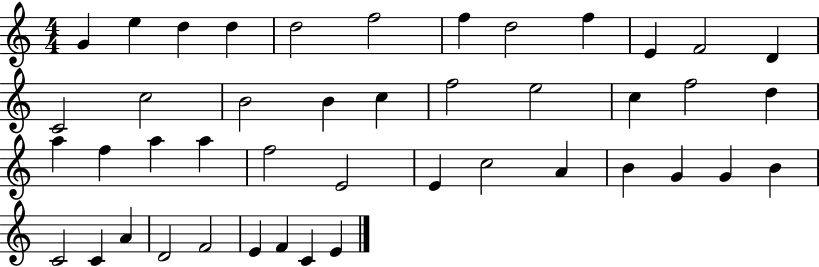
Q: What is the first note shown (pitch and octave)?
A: G4